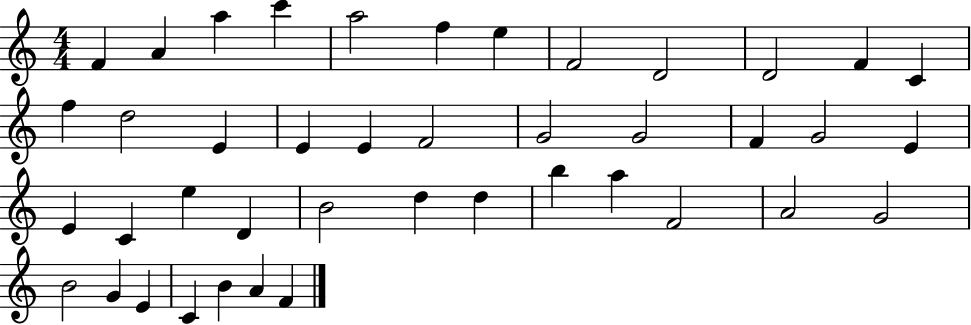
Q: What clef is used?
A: treble